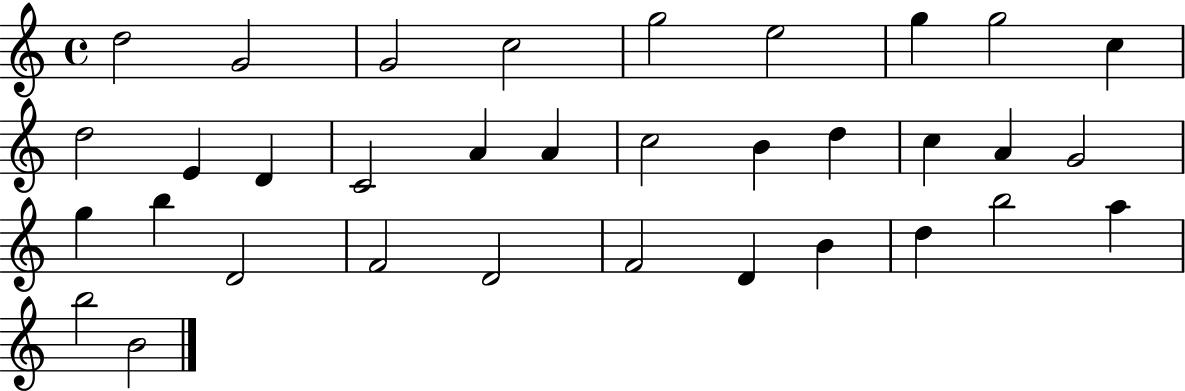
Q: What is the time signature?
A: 4/4